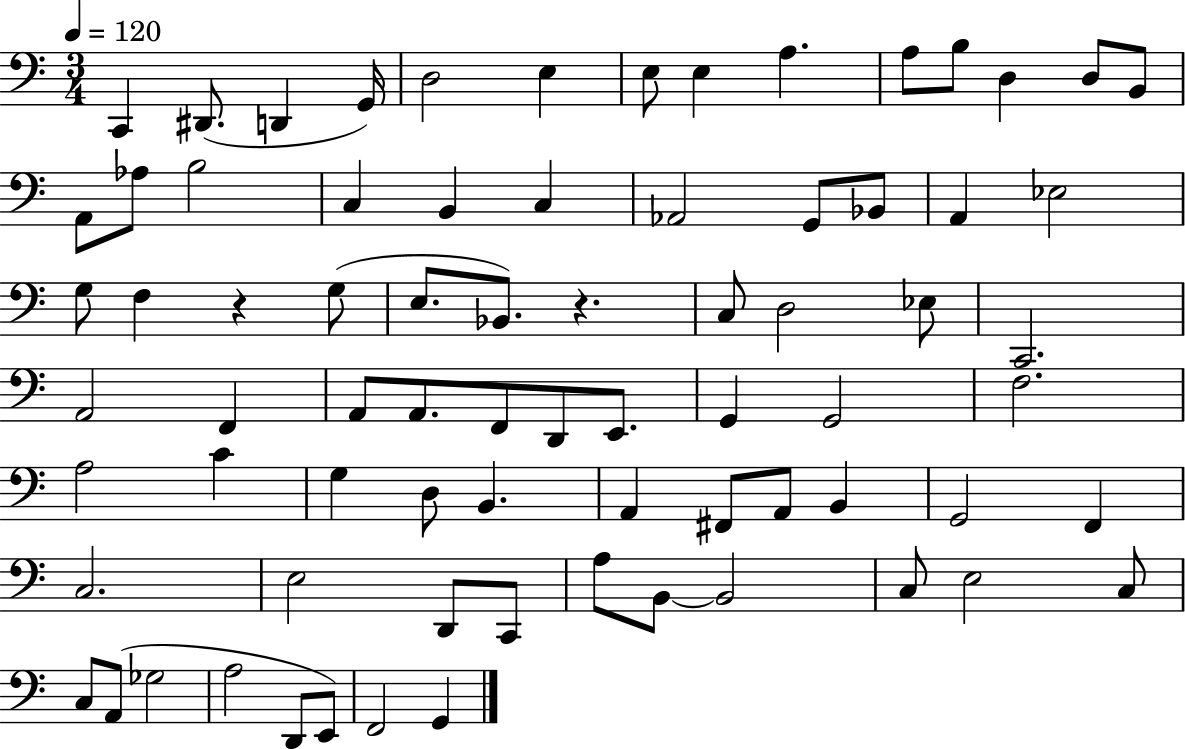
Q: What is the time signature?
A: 3/4